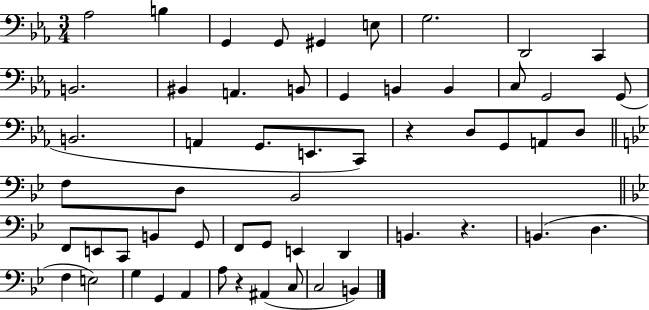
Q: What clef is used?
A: bass